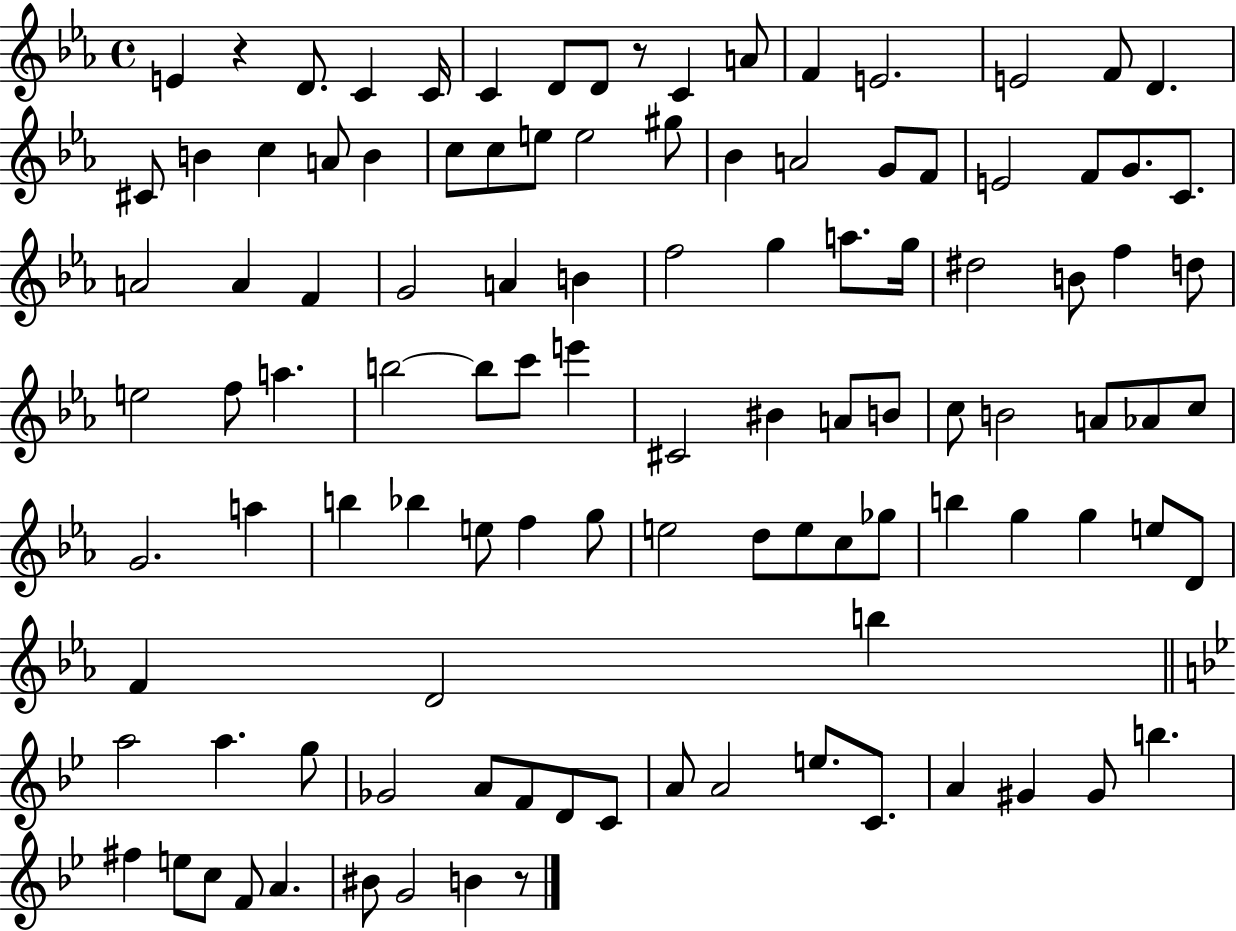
X:1
T:
M:C
L:1/8
K:Eb
=E2 z2 D3/2 C2 C/2 | C2 D D z C2 =A | F2 =E6 | =E4 F D3 |
^C =B2 =c2 =A =B2 | c c =e =e4 ^g | B2 =A4 G F | =E4 F G3/2 C3/2 |
=A4 =A2 F2 | G4 =A2 =B2 | f4 g2 =a3/2 g/2 | ^d4 =B f2 =d |
=e4 f =a3 | =b4- =b c' =e'2 | ^C4 ^B2 =A =B | c =B4 =A _A c |
G6 =a2 | =b2 _b2 =e f2 g | =e4 d =e c _g | =b2 g2 g2 =e D |
F2 D4 =b2 ||
K:Bb
a4 a3 g | _G4 A F D C | A A4 =e3/2 C3/2 | A2 ^G2 ^G =b3 |
^f2 =e c =F A3 | ^B G4 =B2 z |]